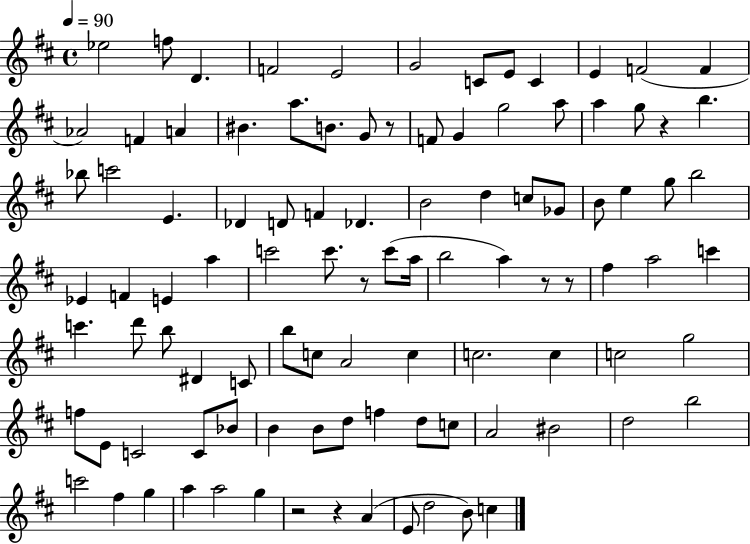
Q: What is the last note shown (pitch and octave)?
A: C5